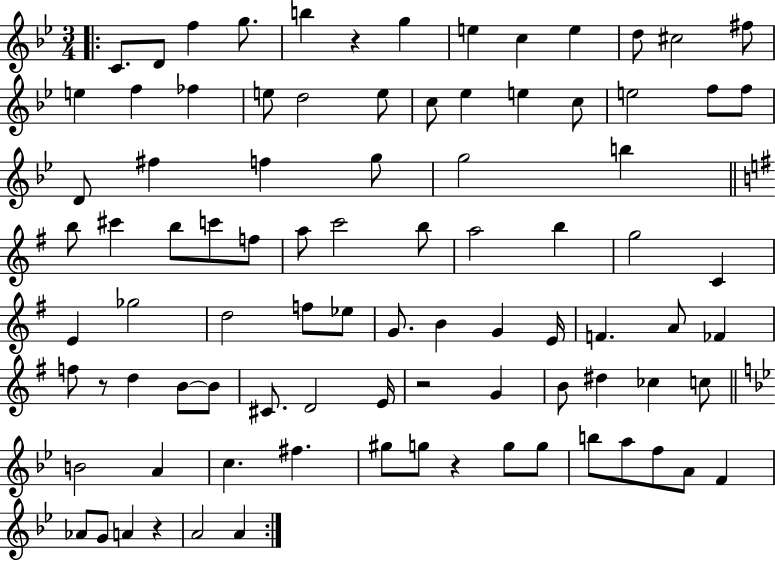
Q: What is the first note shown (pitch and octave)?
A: C4